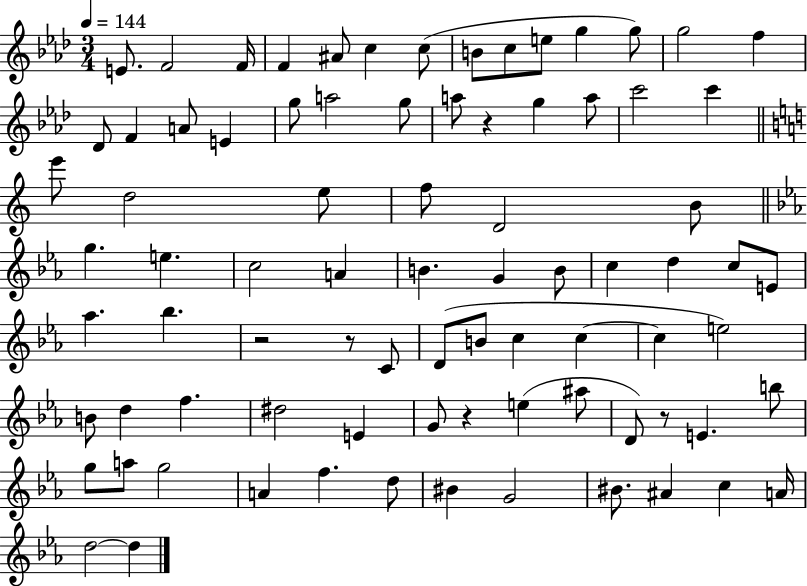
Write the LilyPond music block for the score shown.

{
  \clef treble
  \numericTimeSignature
  \time 3/4
  \key aes \major
  \tempo 4 = 144
  e'8. f'2 f'16 | f'4 ais'8 c''4 c''8( | b'8 c''8 e''8 g''4 g''8) | g''2 f''4 | \break des'8 f'4 a'8 e'4 | g''8 a''2 g''8 | a''8 r4 g''4 a''8 | c'''2 c'''4 | \break \bar "||" \break \key c \major e'''8 d''2 e''8 | f''8 d'2 b'8 | \bar "||" \break \key ees \major g''4. e''4. | c''2 a'4 | b'4. g'4 b'8 | c''4 d''4 c''8 e'8 | \break aes''4. bes''4. | r2 r8 c'8 | d'8( b'8 c''4 c''4~ | c''4 e''2) | \break b'8 d''4 f''4. | dis''2 e'4 | g'8 r4 e''4( ais''8 | d'8) r8 e'4. b''8 | \break g''8 a''8 g''2 | a'4 f''4. d''8 | bis'4 g'2 | bis'8. ais'4 c''4 a'16 | \break d''2~ d''4 | \bar "|."
}